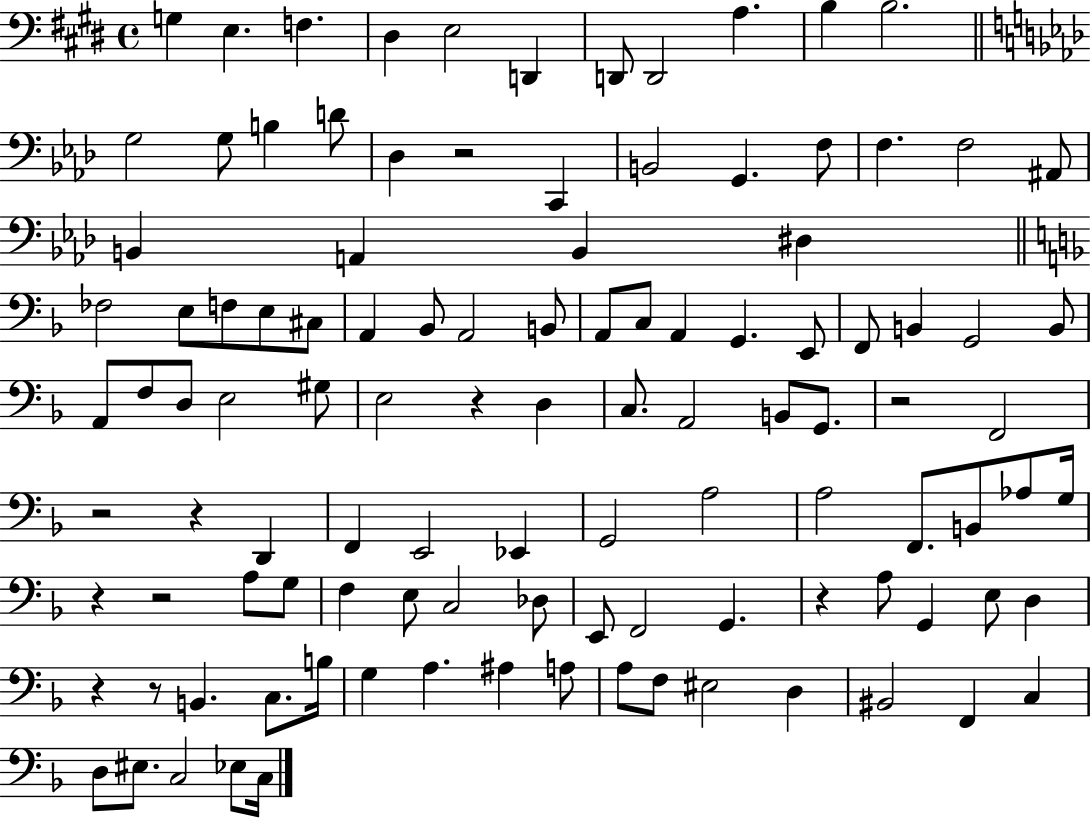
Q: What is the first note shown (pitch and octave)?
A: G3